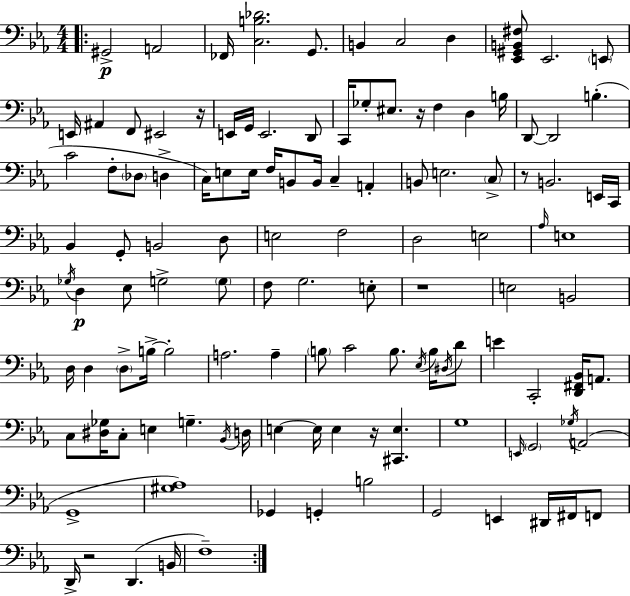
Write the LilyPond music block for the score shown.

{
  \clef bass
  \numericTimeSignature
  \time 4/4
  \key c \minor
  \repeat volta 2 { \bar ".|:" gis,2->\p a,2 | fes,16 <c b des'>2. g,8. | b,4 c2 d4 | <ees, gis, b, fis>8 ees,2. \parenthesize e,8 | \break e,16 ais,4 f,8 eis,2 r16 | e,16 g,16 e,2. d,8 | c,16 ges8-. eis8. r16 f4 d4 b16 | d,8~ d,2 b4.-.( | \break c'2 f8-. \parenthesize des8 d4-> | c16) e8 e16 f16 b,8 b,16 c4-- a,4-. | b,8 e2. \parenthesize c8-> | r8 b,2. e,16 c,16 | \break bes,4 g,8-. b,2 d8 | e2 f2 | d2 e2 | \grace { aes16 } e1 | \break \acciaccatura { ges16 } d4\p ees8 g2-> \parenthesize g8 | f8 g2. e8-. | r1 | e2 b,2 | \break d16 d4 \parenthesize d8-> b16->~ b2-. | a2. a4-- | \parenthesize b8 c'2 b8. \acciaccatura { ees16 } b16 \acciaccatura { dis16 } d'8 | e'4 c,2-. <d, fis, bes,>16 a,8. | \break c8 <dis ges>16 c8-. e4 g4.-- \acciaccatura { bes,16 } d16 | e4~ e16 e4 r16 <cis, e>4. | g1 | \grace { e,16 } \parenthesize g,2 \acciaccatura { ges16 }( a,2 | \break g,1-> | <gis aes>1) | ges,4 g,4-. b2 | g,2 e,4 dis,16 fis,16 f,8 | \break d,16-> r2 d,4.( b,16 | f1--) | }
}